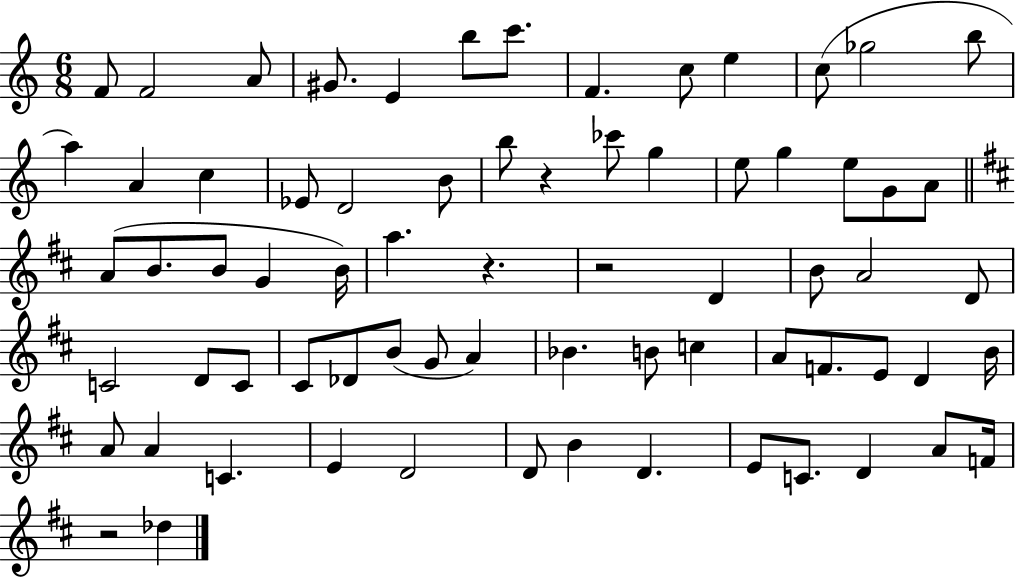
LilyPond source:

{
  \clef treble
  \numericTimeSignature
  \time 6/8
  \key c \major
  f'8 f'2 a'8 | gis'8. e'4 b''8 c'''8. | f'4. c''8 e''4 | c''8( ges''2 b''8 | \break a''4) a'4 c''4 | ees'8 d'2 b'8 | b''8 r4 ces'''8 g''4 | e''8 g''4 e''8 g'8 a'8 | \break \bar "||" \break \key d \major a'8( b'8. b'8 g'4 b'16) | a''4. r4. | r2 d'4 | b'8 a'2 d'8 | \break c'2 d'8 c'8 | cis'8 des'8 b'8( g'8 a'4) | bes'4. b'8 c''4 | a'8 f'8. e'8 d'4 b'16 | \break a'8 a'4 c'4. | e'4 d'2 | d'8 b'4 d'4. | e'8 c'8. d'4 a'8 f'16 | \break r2 des''4 | \bar "|."
}